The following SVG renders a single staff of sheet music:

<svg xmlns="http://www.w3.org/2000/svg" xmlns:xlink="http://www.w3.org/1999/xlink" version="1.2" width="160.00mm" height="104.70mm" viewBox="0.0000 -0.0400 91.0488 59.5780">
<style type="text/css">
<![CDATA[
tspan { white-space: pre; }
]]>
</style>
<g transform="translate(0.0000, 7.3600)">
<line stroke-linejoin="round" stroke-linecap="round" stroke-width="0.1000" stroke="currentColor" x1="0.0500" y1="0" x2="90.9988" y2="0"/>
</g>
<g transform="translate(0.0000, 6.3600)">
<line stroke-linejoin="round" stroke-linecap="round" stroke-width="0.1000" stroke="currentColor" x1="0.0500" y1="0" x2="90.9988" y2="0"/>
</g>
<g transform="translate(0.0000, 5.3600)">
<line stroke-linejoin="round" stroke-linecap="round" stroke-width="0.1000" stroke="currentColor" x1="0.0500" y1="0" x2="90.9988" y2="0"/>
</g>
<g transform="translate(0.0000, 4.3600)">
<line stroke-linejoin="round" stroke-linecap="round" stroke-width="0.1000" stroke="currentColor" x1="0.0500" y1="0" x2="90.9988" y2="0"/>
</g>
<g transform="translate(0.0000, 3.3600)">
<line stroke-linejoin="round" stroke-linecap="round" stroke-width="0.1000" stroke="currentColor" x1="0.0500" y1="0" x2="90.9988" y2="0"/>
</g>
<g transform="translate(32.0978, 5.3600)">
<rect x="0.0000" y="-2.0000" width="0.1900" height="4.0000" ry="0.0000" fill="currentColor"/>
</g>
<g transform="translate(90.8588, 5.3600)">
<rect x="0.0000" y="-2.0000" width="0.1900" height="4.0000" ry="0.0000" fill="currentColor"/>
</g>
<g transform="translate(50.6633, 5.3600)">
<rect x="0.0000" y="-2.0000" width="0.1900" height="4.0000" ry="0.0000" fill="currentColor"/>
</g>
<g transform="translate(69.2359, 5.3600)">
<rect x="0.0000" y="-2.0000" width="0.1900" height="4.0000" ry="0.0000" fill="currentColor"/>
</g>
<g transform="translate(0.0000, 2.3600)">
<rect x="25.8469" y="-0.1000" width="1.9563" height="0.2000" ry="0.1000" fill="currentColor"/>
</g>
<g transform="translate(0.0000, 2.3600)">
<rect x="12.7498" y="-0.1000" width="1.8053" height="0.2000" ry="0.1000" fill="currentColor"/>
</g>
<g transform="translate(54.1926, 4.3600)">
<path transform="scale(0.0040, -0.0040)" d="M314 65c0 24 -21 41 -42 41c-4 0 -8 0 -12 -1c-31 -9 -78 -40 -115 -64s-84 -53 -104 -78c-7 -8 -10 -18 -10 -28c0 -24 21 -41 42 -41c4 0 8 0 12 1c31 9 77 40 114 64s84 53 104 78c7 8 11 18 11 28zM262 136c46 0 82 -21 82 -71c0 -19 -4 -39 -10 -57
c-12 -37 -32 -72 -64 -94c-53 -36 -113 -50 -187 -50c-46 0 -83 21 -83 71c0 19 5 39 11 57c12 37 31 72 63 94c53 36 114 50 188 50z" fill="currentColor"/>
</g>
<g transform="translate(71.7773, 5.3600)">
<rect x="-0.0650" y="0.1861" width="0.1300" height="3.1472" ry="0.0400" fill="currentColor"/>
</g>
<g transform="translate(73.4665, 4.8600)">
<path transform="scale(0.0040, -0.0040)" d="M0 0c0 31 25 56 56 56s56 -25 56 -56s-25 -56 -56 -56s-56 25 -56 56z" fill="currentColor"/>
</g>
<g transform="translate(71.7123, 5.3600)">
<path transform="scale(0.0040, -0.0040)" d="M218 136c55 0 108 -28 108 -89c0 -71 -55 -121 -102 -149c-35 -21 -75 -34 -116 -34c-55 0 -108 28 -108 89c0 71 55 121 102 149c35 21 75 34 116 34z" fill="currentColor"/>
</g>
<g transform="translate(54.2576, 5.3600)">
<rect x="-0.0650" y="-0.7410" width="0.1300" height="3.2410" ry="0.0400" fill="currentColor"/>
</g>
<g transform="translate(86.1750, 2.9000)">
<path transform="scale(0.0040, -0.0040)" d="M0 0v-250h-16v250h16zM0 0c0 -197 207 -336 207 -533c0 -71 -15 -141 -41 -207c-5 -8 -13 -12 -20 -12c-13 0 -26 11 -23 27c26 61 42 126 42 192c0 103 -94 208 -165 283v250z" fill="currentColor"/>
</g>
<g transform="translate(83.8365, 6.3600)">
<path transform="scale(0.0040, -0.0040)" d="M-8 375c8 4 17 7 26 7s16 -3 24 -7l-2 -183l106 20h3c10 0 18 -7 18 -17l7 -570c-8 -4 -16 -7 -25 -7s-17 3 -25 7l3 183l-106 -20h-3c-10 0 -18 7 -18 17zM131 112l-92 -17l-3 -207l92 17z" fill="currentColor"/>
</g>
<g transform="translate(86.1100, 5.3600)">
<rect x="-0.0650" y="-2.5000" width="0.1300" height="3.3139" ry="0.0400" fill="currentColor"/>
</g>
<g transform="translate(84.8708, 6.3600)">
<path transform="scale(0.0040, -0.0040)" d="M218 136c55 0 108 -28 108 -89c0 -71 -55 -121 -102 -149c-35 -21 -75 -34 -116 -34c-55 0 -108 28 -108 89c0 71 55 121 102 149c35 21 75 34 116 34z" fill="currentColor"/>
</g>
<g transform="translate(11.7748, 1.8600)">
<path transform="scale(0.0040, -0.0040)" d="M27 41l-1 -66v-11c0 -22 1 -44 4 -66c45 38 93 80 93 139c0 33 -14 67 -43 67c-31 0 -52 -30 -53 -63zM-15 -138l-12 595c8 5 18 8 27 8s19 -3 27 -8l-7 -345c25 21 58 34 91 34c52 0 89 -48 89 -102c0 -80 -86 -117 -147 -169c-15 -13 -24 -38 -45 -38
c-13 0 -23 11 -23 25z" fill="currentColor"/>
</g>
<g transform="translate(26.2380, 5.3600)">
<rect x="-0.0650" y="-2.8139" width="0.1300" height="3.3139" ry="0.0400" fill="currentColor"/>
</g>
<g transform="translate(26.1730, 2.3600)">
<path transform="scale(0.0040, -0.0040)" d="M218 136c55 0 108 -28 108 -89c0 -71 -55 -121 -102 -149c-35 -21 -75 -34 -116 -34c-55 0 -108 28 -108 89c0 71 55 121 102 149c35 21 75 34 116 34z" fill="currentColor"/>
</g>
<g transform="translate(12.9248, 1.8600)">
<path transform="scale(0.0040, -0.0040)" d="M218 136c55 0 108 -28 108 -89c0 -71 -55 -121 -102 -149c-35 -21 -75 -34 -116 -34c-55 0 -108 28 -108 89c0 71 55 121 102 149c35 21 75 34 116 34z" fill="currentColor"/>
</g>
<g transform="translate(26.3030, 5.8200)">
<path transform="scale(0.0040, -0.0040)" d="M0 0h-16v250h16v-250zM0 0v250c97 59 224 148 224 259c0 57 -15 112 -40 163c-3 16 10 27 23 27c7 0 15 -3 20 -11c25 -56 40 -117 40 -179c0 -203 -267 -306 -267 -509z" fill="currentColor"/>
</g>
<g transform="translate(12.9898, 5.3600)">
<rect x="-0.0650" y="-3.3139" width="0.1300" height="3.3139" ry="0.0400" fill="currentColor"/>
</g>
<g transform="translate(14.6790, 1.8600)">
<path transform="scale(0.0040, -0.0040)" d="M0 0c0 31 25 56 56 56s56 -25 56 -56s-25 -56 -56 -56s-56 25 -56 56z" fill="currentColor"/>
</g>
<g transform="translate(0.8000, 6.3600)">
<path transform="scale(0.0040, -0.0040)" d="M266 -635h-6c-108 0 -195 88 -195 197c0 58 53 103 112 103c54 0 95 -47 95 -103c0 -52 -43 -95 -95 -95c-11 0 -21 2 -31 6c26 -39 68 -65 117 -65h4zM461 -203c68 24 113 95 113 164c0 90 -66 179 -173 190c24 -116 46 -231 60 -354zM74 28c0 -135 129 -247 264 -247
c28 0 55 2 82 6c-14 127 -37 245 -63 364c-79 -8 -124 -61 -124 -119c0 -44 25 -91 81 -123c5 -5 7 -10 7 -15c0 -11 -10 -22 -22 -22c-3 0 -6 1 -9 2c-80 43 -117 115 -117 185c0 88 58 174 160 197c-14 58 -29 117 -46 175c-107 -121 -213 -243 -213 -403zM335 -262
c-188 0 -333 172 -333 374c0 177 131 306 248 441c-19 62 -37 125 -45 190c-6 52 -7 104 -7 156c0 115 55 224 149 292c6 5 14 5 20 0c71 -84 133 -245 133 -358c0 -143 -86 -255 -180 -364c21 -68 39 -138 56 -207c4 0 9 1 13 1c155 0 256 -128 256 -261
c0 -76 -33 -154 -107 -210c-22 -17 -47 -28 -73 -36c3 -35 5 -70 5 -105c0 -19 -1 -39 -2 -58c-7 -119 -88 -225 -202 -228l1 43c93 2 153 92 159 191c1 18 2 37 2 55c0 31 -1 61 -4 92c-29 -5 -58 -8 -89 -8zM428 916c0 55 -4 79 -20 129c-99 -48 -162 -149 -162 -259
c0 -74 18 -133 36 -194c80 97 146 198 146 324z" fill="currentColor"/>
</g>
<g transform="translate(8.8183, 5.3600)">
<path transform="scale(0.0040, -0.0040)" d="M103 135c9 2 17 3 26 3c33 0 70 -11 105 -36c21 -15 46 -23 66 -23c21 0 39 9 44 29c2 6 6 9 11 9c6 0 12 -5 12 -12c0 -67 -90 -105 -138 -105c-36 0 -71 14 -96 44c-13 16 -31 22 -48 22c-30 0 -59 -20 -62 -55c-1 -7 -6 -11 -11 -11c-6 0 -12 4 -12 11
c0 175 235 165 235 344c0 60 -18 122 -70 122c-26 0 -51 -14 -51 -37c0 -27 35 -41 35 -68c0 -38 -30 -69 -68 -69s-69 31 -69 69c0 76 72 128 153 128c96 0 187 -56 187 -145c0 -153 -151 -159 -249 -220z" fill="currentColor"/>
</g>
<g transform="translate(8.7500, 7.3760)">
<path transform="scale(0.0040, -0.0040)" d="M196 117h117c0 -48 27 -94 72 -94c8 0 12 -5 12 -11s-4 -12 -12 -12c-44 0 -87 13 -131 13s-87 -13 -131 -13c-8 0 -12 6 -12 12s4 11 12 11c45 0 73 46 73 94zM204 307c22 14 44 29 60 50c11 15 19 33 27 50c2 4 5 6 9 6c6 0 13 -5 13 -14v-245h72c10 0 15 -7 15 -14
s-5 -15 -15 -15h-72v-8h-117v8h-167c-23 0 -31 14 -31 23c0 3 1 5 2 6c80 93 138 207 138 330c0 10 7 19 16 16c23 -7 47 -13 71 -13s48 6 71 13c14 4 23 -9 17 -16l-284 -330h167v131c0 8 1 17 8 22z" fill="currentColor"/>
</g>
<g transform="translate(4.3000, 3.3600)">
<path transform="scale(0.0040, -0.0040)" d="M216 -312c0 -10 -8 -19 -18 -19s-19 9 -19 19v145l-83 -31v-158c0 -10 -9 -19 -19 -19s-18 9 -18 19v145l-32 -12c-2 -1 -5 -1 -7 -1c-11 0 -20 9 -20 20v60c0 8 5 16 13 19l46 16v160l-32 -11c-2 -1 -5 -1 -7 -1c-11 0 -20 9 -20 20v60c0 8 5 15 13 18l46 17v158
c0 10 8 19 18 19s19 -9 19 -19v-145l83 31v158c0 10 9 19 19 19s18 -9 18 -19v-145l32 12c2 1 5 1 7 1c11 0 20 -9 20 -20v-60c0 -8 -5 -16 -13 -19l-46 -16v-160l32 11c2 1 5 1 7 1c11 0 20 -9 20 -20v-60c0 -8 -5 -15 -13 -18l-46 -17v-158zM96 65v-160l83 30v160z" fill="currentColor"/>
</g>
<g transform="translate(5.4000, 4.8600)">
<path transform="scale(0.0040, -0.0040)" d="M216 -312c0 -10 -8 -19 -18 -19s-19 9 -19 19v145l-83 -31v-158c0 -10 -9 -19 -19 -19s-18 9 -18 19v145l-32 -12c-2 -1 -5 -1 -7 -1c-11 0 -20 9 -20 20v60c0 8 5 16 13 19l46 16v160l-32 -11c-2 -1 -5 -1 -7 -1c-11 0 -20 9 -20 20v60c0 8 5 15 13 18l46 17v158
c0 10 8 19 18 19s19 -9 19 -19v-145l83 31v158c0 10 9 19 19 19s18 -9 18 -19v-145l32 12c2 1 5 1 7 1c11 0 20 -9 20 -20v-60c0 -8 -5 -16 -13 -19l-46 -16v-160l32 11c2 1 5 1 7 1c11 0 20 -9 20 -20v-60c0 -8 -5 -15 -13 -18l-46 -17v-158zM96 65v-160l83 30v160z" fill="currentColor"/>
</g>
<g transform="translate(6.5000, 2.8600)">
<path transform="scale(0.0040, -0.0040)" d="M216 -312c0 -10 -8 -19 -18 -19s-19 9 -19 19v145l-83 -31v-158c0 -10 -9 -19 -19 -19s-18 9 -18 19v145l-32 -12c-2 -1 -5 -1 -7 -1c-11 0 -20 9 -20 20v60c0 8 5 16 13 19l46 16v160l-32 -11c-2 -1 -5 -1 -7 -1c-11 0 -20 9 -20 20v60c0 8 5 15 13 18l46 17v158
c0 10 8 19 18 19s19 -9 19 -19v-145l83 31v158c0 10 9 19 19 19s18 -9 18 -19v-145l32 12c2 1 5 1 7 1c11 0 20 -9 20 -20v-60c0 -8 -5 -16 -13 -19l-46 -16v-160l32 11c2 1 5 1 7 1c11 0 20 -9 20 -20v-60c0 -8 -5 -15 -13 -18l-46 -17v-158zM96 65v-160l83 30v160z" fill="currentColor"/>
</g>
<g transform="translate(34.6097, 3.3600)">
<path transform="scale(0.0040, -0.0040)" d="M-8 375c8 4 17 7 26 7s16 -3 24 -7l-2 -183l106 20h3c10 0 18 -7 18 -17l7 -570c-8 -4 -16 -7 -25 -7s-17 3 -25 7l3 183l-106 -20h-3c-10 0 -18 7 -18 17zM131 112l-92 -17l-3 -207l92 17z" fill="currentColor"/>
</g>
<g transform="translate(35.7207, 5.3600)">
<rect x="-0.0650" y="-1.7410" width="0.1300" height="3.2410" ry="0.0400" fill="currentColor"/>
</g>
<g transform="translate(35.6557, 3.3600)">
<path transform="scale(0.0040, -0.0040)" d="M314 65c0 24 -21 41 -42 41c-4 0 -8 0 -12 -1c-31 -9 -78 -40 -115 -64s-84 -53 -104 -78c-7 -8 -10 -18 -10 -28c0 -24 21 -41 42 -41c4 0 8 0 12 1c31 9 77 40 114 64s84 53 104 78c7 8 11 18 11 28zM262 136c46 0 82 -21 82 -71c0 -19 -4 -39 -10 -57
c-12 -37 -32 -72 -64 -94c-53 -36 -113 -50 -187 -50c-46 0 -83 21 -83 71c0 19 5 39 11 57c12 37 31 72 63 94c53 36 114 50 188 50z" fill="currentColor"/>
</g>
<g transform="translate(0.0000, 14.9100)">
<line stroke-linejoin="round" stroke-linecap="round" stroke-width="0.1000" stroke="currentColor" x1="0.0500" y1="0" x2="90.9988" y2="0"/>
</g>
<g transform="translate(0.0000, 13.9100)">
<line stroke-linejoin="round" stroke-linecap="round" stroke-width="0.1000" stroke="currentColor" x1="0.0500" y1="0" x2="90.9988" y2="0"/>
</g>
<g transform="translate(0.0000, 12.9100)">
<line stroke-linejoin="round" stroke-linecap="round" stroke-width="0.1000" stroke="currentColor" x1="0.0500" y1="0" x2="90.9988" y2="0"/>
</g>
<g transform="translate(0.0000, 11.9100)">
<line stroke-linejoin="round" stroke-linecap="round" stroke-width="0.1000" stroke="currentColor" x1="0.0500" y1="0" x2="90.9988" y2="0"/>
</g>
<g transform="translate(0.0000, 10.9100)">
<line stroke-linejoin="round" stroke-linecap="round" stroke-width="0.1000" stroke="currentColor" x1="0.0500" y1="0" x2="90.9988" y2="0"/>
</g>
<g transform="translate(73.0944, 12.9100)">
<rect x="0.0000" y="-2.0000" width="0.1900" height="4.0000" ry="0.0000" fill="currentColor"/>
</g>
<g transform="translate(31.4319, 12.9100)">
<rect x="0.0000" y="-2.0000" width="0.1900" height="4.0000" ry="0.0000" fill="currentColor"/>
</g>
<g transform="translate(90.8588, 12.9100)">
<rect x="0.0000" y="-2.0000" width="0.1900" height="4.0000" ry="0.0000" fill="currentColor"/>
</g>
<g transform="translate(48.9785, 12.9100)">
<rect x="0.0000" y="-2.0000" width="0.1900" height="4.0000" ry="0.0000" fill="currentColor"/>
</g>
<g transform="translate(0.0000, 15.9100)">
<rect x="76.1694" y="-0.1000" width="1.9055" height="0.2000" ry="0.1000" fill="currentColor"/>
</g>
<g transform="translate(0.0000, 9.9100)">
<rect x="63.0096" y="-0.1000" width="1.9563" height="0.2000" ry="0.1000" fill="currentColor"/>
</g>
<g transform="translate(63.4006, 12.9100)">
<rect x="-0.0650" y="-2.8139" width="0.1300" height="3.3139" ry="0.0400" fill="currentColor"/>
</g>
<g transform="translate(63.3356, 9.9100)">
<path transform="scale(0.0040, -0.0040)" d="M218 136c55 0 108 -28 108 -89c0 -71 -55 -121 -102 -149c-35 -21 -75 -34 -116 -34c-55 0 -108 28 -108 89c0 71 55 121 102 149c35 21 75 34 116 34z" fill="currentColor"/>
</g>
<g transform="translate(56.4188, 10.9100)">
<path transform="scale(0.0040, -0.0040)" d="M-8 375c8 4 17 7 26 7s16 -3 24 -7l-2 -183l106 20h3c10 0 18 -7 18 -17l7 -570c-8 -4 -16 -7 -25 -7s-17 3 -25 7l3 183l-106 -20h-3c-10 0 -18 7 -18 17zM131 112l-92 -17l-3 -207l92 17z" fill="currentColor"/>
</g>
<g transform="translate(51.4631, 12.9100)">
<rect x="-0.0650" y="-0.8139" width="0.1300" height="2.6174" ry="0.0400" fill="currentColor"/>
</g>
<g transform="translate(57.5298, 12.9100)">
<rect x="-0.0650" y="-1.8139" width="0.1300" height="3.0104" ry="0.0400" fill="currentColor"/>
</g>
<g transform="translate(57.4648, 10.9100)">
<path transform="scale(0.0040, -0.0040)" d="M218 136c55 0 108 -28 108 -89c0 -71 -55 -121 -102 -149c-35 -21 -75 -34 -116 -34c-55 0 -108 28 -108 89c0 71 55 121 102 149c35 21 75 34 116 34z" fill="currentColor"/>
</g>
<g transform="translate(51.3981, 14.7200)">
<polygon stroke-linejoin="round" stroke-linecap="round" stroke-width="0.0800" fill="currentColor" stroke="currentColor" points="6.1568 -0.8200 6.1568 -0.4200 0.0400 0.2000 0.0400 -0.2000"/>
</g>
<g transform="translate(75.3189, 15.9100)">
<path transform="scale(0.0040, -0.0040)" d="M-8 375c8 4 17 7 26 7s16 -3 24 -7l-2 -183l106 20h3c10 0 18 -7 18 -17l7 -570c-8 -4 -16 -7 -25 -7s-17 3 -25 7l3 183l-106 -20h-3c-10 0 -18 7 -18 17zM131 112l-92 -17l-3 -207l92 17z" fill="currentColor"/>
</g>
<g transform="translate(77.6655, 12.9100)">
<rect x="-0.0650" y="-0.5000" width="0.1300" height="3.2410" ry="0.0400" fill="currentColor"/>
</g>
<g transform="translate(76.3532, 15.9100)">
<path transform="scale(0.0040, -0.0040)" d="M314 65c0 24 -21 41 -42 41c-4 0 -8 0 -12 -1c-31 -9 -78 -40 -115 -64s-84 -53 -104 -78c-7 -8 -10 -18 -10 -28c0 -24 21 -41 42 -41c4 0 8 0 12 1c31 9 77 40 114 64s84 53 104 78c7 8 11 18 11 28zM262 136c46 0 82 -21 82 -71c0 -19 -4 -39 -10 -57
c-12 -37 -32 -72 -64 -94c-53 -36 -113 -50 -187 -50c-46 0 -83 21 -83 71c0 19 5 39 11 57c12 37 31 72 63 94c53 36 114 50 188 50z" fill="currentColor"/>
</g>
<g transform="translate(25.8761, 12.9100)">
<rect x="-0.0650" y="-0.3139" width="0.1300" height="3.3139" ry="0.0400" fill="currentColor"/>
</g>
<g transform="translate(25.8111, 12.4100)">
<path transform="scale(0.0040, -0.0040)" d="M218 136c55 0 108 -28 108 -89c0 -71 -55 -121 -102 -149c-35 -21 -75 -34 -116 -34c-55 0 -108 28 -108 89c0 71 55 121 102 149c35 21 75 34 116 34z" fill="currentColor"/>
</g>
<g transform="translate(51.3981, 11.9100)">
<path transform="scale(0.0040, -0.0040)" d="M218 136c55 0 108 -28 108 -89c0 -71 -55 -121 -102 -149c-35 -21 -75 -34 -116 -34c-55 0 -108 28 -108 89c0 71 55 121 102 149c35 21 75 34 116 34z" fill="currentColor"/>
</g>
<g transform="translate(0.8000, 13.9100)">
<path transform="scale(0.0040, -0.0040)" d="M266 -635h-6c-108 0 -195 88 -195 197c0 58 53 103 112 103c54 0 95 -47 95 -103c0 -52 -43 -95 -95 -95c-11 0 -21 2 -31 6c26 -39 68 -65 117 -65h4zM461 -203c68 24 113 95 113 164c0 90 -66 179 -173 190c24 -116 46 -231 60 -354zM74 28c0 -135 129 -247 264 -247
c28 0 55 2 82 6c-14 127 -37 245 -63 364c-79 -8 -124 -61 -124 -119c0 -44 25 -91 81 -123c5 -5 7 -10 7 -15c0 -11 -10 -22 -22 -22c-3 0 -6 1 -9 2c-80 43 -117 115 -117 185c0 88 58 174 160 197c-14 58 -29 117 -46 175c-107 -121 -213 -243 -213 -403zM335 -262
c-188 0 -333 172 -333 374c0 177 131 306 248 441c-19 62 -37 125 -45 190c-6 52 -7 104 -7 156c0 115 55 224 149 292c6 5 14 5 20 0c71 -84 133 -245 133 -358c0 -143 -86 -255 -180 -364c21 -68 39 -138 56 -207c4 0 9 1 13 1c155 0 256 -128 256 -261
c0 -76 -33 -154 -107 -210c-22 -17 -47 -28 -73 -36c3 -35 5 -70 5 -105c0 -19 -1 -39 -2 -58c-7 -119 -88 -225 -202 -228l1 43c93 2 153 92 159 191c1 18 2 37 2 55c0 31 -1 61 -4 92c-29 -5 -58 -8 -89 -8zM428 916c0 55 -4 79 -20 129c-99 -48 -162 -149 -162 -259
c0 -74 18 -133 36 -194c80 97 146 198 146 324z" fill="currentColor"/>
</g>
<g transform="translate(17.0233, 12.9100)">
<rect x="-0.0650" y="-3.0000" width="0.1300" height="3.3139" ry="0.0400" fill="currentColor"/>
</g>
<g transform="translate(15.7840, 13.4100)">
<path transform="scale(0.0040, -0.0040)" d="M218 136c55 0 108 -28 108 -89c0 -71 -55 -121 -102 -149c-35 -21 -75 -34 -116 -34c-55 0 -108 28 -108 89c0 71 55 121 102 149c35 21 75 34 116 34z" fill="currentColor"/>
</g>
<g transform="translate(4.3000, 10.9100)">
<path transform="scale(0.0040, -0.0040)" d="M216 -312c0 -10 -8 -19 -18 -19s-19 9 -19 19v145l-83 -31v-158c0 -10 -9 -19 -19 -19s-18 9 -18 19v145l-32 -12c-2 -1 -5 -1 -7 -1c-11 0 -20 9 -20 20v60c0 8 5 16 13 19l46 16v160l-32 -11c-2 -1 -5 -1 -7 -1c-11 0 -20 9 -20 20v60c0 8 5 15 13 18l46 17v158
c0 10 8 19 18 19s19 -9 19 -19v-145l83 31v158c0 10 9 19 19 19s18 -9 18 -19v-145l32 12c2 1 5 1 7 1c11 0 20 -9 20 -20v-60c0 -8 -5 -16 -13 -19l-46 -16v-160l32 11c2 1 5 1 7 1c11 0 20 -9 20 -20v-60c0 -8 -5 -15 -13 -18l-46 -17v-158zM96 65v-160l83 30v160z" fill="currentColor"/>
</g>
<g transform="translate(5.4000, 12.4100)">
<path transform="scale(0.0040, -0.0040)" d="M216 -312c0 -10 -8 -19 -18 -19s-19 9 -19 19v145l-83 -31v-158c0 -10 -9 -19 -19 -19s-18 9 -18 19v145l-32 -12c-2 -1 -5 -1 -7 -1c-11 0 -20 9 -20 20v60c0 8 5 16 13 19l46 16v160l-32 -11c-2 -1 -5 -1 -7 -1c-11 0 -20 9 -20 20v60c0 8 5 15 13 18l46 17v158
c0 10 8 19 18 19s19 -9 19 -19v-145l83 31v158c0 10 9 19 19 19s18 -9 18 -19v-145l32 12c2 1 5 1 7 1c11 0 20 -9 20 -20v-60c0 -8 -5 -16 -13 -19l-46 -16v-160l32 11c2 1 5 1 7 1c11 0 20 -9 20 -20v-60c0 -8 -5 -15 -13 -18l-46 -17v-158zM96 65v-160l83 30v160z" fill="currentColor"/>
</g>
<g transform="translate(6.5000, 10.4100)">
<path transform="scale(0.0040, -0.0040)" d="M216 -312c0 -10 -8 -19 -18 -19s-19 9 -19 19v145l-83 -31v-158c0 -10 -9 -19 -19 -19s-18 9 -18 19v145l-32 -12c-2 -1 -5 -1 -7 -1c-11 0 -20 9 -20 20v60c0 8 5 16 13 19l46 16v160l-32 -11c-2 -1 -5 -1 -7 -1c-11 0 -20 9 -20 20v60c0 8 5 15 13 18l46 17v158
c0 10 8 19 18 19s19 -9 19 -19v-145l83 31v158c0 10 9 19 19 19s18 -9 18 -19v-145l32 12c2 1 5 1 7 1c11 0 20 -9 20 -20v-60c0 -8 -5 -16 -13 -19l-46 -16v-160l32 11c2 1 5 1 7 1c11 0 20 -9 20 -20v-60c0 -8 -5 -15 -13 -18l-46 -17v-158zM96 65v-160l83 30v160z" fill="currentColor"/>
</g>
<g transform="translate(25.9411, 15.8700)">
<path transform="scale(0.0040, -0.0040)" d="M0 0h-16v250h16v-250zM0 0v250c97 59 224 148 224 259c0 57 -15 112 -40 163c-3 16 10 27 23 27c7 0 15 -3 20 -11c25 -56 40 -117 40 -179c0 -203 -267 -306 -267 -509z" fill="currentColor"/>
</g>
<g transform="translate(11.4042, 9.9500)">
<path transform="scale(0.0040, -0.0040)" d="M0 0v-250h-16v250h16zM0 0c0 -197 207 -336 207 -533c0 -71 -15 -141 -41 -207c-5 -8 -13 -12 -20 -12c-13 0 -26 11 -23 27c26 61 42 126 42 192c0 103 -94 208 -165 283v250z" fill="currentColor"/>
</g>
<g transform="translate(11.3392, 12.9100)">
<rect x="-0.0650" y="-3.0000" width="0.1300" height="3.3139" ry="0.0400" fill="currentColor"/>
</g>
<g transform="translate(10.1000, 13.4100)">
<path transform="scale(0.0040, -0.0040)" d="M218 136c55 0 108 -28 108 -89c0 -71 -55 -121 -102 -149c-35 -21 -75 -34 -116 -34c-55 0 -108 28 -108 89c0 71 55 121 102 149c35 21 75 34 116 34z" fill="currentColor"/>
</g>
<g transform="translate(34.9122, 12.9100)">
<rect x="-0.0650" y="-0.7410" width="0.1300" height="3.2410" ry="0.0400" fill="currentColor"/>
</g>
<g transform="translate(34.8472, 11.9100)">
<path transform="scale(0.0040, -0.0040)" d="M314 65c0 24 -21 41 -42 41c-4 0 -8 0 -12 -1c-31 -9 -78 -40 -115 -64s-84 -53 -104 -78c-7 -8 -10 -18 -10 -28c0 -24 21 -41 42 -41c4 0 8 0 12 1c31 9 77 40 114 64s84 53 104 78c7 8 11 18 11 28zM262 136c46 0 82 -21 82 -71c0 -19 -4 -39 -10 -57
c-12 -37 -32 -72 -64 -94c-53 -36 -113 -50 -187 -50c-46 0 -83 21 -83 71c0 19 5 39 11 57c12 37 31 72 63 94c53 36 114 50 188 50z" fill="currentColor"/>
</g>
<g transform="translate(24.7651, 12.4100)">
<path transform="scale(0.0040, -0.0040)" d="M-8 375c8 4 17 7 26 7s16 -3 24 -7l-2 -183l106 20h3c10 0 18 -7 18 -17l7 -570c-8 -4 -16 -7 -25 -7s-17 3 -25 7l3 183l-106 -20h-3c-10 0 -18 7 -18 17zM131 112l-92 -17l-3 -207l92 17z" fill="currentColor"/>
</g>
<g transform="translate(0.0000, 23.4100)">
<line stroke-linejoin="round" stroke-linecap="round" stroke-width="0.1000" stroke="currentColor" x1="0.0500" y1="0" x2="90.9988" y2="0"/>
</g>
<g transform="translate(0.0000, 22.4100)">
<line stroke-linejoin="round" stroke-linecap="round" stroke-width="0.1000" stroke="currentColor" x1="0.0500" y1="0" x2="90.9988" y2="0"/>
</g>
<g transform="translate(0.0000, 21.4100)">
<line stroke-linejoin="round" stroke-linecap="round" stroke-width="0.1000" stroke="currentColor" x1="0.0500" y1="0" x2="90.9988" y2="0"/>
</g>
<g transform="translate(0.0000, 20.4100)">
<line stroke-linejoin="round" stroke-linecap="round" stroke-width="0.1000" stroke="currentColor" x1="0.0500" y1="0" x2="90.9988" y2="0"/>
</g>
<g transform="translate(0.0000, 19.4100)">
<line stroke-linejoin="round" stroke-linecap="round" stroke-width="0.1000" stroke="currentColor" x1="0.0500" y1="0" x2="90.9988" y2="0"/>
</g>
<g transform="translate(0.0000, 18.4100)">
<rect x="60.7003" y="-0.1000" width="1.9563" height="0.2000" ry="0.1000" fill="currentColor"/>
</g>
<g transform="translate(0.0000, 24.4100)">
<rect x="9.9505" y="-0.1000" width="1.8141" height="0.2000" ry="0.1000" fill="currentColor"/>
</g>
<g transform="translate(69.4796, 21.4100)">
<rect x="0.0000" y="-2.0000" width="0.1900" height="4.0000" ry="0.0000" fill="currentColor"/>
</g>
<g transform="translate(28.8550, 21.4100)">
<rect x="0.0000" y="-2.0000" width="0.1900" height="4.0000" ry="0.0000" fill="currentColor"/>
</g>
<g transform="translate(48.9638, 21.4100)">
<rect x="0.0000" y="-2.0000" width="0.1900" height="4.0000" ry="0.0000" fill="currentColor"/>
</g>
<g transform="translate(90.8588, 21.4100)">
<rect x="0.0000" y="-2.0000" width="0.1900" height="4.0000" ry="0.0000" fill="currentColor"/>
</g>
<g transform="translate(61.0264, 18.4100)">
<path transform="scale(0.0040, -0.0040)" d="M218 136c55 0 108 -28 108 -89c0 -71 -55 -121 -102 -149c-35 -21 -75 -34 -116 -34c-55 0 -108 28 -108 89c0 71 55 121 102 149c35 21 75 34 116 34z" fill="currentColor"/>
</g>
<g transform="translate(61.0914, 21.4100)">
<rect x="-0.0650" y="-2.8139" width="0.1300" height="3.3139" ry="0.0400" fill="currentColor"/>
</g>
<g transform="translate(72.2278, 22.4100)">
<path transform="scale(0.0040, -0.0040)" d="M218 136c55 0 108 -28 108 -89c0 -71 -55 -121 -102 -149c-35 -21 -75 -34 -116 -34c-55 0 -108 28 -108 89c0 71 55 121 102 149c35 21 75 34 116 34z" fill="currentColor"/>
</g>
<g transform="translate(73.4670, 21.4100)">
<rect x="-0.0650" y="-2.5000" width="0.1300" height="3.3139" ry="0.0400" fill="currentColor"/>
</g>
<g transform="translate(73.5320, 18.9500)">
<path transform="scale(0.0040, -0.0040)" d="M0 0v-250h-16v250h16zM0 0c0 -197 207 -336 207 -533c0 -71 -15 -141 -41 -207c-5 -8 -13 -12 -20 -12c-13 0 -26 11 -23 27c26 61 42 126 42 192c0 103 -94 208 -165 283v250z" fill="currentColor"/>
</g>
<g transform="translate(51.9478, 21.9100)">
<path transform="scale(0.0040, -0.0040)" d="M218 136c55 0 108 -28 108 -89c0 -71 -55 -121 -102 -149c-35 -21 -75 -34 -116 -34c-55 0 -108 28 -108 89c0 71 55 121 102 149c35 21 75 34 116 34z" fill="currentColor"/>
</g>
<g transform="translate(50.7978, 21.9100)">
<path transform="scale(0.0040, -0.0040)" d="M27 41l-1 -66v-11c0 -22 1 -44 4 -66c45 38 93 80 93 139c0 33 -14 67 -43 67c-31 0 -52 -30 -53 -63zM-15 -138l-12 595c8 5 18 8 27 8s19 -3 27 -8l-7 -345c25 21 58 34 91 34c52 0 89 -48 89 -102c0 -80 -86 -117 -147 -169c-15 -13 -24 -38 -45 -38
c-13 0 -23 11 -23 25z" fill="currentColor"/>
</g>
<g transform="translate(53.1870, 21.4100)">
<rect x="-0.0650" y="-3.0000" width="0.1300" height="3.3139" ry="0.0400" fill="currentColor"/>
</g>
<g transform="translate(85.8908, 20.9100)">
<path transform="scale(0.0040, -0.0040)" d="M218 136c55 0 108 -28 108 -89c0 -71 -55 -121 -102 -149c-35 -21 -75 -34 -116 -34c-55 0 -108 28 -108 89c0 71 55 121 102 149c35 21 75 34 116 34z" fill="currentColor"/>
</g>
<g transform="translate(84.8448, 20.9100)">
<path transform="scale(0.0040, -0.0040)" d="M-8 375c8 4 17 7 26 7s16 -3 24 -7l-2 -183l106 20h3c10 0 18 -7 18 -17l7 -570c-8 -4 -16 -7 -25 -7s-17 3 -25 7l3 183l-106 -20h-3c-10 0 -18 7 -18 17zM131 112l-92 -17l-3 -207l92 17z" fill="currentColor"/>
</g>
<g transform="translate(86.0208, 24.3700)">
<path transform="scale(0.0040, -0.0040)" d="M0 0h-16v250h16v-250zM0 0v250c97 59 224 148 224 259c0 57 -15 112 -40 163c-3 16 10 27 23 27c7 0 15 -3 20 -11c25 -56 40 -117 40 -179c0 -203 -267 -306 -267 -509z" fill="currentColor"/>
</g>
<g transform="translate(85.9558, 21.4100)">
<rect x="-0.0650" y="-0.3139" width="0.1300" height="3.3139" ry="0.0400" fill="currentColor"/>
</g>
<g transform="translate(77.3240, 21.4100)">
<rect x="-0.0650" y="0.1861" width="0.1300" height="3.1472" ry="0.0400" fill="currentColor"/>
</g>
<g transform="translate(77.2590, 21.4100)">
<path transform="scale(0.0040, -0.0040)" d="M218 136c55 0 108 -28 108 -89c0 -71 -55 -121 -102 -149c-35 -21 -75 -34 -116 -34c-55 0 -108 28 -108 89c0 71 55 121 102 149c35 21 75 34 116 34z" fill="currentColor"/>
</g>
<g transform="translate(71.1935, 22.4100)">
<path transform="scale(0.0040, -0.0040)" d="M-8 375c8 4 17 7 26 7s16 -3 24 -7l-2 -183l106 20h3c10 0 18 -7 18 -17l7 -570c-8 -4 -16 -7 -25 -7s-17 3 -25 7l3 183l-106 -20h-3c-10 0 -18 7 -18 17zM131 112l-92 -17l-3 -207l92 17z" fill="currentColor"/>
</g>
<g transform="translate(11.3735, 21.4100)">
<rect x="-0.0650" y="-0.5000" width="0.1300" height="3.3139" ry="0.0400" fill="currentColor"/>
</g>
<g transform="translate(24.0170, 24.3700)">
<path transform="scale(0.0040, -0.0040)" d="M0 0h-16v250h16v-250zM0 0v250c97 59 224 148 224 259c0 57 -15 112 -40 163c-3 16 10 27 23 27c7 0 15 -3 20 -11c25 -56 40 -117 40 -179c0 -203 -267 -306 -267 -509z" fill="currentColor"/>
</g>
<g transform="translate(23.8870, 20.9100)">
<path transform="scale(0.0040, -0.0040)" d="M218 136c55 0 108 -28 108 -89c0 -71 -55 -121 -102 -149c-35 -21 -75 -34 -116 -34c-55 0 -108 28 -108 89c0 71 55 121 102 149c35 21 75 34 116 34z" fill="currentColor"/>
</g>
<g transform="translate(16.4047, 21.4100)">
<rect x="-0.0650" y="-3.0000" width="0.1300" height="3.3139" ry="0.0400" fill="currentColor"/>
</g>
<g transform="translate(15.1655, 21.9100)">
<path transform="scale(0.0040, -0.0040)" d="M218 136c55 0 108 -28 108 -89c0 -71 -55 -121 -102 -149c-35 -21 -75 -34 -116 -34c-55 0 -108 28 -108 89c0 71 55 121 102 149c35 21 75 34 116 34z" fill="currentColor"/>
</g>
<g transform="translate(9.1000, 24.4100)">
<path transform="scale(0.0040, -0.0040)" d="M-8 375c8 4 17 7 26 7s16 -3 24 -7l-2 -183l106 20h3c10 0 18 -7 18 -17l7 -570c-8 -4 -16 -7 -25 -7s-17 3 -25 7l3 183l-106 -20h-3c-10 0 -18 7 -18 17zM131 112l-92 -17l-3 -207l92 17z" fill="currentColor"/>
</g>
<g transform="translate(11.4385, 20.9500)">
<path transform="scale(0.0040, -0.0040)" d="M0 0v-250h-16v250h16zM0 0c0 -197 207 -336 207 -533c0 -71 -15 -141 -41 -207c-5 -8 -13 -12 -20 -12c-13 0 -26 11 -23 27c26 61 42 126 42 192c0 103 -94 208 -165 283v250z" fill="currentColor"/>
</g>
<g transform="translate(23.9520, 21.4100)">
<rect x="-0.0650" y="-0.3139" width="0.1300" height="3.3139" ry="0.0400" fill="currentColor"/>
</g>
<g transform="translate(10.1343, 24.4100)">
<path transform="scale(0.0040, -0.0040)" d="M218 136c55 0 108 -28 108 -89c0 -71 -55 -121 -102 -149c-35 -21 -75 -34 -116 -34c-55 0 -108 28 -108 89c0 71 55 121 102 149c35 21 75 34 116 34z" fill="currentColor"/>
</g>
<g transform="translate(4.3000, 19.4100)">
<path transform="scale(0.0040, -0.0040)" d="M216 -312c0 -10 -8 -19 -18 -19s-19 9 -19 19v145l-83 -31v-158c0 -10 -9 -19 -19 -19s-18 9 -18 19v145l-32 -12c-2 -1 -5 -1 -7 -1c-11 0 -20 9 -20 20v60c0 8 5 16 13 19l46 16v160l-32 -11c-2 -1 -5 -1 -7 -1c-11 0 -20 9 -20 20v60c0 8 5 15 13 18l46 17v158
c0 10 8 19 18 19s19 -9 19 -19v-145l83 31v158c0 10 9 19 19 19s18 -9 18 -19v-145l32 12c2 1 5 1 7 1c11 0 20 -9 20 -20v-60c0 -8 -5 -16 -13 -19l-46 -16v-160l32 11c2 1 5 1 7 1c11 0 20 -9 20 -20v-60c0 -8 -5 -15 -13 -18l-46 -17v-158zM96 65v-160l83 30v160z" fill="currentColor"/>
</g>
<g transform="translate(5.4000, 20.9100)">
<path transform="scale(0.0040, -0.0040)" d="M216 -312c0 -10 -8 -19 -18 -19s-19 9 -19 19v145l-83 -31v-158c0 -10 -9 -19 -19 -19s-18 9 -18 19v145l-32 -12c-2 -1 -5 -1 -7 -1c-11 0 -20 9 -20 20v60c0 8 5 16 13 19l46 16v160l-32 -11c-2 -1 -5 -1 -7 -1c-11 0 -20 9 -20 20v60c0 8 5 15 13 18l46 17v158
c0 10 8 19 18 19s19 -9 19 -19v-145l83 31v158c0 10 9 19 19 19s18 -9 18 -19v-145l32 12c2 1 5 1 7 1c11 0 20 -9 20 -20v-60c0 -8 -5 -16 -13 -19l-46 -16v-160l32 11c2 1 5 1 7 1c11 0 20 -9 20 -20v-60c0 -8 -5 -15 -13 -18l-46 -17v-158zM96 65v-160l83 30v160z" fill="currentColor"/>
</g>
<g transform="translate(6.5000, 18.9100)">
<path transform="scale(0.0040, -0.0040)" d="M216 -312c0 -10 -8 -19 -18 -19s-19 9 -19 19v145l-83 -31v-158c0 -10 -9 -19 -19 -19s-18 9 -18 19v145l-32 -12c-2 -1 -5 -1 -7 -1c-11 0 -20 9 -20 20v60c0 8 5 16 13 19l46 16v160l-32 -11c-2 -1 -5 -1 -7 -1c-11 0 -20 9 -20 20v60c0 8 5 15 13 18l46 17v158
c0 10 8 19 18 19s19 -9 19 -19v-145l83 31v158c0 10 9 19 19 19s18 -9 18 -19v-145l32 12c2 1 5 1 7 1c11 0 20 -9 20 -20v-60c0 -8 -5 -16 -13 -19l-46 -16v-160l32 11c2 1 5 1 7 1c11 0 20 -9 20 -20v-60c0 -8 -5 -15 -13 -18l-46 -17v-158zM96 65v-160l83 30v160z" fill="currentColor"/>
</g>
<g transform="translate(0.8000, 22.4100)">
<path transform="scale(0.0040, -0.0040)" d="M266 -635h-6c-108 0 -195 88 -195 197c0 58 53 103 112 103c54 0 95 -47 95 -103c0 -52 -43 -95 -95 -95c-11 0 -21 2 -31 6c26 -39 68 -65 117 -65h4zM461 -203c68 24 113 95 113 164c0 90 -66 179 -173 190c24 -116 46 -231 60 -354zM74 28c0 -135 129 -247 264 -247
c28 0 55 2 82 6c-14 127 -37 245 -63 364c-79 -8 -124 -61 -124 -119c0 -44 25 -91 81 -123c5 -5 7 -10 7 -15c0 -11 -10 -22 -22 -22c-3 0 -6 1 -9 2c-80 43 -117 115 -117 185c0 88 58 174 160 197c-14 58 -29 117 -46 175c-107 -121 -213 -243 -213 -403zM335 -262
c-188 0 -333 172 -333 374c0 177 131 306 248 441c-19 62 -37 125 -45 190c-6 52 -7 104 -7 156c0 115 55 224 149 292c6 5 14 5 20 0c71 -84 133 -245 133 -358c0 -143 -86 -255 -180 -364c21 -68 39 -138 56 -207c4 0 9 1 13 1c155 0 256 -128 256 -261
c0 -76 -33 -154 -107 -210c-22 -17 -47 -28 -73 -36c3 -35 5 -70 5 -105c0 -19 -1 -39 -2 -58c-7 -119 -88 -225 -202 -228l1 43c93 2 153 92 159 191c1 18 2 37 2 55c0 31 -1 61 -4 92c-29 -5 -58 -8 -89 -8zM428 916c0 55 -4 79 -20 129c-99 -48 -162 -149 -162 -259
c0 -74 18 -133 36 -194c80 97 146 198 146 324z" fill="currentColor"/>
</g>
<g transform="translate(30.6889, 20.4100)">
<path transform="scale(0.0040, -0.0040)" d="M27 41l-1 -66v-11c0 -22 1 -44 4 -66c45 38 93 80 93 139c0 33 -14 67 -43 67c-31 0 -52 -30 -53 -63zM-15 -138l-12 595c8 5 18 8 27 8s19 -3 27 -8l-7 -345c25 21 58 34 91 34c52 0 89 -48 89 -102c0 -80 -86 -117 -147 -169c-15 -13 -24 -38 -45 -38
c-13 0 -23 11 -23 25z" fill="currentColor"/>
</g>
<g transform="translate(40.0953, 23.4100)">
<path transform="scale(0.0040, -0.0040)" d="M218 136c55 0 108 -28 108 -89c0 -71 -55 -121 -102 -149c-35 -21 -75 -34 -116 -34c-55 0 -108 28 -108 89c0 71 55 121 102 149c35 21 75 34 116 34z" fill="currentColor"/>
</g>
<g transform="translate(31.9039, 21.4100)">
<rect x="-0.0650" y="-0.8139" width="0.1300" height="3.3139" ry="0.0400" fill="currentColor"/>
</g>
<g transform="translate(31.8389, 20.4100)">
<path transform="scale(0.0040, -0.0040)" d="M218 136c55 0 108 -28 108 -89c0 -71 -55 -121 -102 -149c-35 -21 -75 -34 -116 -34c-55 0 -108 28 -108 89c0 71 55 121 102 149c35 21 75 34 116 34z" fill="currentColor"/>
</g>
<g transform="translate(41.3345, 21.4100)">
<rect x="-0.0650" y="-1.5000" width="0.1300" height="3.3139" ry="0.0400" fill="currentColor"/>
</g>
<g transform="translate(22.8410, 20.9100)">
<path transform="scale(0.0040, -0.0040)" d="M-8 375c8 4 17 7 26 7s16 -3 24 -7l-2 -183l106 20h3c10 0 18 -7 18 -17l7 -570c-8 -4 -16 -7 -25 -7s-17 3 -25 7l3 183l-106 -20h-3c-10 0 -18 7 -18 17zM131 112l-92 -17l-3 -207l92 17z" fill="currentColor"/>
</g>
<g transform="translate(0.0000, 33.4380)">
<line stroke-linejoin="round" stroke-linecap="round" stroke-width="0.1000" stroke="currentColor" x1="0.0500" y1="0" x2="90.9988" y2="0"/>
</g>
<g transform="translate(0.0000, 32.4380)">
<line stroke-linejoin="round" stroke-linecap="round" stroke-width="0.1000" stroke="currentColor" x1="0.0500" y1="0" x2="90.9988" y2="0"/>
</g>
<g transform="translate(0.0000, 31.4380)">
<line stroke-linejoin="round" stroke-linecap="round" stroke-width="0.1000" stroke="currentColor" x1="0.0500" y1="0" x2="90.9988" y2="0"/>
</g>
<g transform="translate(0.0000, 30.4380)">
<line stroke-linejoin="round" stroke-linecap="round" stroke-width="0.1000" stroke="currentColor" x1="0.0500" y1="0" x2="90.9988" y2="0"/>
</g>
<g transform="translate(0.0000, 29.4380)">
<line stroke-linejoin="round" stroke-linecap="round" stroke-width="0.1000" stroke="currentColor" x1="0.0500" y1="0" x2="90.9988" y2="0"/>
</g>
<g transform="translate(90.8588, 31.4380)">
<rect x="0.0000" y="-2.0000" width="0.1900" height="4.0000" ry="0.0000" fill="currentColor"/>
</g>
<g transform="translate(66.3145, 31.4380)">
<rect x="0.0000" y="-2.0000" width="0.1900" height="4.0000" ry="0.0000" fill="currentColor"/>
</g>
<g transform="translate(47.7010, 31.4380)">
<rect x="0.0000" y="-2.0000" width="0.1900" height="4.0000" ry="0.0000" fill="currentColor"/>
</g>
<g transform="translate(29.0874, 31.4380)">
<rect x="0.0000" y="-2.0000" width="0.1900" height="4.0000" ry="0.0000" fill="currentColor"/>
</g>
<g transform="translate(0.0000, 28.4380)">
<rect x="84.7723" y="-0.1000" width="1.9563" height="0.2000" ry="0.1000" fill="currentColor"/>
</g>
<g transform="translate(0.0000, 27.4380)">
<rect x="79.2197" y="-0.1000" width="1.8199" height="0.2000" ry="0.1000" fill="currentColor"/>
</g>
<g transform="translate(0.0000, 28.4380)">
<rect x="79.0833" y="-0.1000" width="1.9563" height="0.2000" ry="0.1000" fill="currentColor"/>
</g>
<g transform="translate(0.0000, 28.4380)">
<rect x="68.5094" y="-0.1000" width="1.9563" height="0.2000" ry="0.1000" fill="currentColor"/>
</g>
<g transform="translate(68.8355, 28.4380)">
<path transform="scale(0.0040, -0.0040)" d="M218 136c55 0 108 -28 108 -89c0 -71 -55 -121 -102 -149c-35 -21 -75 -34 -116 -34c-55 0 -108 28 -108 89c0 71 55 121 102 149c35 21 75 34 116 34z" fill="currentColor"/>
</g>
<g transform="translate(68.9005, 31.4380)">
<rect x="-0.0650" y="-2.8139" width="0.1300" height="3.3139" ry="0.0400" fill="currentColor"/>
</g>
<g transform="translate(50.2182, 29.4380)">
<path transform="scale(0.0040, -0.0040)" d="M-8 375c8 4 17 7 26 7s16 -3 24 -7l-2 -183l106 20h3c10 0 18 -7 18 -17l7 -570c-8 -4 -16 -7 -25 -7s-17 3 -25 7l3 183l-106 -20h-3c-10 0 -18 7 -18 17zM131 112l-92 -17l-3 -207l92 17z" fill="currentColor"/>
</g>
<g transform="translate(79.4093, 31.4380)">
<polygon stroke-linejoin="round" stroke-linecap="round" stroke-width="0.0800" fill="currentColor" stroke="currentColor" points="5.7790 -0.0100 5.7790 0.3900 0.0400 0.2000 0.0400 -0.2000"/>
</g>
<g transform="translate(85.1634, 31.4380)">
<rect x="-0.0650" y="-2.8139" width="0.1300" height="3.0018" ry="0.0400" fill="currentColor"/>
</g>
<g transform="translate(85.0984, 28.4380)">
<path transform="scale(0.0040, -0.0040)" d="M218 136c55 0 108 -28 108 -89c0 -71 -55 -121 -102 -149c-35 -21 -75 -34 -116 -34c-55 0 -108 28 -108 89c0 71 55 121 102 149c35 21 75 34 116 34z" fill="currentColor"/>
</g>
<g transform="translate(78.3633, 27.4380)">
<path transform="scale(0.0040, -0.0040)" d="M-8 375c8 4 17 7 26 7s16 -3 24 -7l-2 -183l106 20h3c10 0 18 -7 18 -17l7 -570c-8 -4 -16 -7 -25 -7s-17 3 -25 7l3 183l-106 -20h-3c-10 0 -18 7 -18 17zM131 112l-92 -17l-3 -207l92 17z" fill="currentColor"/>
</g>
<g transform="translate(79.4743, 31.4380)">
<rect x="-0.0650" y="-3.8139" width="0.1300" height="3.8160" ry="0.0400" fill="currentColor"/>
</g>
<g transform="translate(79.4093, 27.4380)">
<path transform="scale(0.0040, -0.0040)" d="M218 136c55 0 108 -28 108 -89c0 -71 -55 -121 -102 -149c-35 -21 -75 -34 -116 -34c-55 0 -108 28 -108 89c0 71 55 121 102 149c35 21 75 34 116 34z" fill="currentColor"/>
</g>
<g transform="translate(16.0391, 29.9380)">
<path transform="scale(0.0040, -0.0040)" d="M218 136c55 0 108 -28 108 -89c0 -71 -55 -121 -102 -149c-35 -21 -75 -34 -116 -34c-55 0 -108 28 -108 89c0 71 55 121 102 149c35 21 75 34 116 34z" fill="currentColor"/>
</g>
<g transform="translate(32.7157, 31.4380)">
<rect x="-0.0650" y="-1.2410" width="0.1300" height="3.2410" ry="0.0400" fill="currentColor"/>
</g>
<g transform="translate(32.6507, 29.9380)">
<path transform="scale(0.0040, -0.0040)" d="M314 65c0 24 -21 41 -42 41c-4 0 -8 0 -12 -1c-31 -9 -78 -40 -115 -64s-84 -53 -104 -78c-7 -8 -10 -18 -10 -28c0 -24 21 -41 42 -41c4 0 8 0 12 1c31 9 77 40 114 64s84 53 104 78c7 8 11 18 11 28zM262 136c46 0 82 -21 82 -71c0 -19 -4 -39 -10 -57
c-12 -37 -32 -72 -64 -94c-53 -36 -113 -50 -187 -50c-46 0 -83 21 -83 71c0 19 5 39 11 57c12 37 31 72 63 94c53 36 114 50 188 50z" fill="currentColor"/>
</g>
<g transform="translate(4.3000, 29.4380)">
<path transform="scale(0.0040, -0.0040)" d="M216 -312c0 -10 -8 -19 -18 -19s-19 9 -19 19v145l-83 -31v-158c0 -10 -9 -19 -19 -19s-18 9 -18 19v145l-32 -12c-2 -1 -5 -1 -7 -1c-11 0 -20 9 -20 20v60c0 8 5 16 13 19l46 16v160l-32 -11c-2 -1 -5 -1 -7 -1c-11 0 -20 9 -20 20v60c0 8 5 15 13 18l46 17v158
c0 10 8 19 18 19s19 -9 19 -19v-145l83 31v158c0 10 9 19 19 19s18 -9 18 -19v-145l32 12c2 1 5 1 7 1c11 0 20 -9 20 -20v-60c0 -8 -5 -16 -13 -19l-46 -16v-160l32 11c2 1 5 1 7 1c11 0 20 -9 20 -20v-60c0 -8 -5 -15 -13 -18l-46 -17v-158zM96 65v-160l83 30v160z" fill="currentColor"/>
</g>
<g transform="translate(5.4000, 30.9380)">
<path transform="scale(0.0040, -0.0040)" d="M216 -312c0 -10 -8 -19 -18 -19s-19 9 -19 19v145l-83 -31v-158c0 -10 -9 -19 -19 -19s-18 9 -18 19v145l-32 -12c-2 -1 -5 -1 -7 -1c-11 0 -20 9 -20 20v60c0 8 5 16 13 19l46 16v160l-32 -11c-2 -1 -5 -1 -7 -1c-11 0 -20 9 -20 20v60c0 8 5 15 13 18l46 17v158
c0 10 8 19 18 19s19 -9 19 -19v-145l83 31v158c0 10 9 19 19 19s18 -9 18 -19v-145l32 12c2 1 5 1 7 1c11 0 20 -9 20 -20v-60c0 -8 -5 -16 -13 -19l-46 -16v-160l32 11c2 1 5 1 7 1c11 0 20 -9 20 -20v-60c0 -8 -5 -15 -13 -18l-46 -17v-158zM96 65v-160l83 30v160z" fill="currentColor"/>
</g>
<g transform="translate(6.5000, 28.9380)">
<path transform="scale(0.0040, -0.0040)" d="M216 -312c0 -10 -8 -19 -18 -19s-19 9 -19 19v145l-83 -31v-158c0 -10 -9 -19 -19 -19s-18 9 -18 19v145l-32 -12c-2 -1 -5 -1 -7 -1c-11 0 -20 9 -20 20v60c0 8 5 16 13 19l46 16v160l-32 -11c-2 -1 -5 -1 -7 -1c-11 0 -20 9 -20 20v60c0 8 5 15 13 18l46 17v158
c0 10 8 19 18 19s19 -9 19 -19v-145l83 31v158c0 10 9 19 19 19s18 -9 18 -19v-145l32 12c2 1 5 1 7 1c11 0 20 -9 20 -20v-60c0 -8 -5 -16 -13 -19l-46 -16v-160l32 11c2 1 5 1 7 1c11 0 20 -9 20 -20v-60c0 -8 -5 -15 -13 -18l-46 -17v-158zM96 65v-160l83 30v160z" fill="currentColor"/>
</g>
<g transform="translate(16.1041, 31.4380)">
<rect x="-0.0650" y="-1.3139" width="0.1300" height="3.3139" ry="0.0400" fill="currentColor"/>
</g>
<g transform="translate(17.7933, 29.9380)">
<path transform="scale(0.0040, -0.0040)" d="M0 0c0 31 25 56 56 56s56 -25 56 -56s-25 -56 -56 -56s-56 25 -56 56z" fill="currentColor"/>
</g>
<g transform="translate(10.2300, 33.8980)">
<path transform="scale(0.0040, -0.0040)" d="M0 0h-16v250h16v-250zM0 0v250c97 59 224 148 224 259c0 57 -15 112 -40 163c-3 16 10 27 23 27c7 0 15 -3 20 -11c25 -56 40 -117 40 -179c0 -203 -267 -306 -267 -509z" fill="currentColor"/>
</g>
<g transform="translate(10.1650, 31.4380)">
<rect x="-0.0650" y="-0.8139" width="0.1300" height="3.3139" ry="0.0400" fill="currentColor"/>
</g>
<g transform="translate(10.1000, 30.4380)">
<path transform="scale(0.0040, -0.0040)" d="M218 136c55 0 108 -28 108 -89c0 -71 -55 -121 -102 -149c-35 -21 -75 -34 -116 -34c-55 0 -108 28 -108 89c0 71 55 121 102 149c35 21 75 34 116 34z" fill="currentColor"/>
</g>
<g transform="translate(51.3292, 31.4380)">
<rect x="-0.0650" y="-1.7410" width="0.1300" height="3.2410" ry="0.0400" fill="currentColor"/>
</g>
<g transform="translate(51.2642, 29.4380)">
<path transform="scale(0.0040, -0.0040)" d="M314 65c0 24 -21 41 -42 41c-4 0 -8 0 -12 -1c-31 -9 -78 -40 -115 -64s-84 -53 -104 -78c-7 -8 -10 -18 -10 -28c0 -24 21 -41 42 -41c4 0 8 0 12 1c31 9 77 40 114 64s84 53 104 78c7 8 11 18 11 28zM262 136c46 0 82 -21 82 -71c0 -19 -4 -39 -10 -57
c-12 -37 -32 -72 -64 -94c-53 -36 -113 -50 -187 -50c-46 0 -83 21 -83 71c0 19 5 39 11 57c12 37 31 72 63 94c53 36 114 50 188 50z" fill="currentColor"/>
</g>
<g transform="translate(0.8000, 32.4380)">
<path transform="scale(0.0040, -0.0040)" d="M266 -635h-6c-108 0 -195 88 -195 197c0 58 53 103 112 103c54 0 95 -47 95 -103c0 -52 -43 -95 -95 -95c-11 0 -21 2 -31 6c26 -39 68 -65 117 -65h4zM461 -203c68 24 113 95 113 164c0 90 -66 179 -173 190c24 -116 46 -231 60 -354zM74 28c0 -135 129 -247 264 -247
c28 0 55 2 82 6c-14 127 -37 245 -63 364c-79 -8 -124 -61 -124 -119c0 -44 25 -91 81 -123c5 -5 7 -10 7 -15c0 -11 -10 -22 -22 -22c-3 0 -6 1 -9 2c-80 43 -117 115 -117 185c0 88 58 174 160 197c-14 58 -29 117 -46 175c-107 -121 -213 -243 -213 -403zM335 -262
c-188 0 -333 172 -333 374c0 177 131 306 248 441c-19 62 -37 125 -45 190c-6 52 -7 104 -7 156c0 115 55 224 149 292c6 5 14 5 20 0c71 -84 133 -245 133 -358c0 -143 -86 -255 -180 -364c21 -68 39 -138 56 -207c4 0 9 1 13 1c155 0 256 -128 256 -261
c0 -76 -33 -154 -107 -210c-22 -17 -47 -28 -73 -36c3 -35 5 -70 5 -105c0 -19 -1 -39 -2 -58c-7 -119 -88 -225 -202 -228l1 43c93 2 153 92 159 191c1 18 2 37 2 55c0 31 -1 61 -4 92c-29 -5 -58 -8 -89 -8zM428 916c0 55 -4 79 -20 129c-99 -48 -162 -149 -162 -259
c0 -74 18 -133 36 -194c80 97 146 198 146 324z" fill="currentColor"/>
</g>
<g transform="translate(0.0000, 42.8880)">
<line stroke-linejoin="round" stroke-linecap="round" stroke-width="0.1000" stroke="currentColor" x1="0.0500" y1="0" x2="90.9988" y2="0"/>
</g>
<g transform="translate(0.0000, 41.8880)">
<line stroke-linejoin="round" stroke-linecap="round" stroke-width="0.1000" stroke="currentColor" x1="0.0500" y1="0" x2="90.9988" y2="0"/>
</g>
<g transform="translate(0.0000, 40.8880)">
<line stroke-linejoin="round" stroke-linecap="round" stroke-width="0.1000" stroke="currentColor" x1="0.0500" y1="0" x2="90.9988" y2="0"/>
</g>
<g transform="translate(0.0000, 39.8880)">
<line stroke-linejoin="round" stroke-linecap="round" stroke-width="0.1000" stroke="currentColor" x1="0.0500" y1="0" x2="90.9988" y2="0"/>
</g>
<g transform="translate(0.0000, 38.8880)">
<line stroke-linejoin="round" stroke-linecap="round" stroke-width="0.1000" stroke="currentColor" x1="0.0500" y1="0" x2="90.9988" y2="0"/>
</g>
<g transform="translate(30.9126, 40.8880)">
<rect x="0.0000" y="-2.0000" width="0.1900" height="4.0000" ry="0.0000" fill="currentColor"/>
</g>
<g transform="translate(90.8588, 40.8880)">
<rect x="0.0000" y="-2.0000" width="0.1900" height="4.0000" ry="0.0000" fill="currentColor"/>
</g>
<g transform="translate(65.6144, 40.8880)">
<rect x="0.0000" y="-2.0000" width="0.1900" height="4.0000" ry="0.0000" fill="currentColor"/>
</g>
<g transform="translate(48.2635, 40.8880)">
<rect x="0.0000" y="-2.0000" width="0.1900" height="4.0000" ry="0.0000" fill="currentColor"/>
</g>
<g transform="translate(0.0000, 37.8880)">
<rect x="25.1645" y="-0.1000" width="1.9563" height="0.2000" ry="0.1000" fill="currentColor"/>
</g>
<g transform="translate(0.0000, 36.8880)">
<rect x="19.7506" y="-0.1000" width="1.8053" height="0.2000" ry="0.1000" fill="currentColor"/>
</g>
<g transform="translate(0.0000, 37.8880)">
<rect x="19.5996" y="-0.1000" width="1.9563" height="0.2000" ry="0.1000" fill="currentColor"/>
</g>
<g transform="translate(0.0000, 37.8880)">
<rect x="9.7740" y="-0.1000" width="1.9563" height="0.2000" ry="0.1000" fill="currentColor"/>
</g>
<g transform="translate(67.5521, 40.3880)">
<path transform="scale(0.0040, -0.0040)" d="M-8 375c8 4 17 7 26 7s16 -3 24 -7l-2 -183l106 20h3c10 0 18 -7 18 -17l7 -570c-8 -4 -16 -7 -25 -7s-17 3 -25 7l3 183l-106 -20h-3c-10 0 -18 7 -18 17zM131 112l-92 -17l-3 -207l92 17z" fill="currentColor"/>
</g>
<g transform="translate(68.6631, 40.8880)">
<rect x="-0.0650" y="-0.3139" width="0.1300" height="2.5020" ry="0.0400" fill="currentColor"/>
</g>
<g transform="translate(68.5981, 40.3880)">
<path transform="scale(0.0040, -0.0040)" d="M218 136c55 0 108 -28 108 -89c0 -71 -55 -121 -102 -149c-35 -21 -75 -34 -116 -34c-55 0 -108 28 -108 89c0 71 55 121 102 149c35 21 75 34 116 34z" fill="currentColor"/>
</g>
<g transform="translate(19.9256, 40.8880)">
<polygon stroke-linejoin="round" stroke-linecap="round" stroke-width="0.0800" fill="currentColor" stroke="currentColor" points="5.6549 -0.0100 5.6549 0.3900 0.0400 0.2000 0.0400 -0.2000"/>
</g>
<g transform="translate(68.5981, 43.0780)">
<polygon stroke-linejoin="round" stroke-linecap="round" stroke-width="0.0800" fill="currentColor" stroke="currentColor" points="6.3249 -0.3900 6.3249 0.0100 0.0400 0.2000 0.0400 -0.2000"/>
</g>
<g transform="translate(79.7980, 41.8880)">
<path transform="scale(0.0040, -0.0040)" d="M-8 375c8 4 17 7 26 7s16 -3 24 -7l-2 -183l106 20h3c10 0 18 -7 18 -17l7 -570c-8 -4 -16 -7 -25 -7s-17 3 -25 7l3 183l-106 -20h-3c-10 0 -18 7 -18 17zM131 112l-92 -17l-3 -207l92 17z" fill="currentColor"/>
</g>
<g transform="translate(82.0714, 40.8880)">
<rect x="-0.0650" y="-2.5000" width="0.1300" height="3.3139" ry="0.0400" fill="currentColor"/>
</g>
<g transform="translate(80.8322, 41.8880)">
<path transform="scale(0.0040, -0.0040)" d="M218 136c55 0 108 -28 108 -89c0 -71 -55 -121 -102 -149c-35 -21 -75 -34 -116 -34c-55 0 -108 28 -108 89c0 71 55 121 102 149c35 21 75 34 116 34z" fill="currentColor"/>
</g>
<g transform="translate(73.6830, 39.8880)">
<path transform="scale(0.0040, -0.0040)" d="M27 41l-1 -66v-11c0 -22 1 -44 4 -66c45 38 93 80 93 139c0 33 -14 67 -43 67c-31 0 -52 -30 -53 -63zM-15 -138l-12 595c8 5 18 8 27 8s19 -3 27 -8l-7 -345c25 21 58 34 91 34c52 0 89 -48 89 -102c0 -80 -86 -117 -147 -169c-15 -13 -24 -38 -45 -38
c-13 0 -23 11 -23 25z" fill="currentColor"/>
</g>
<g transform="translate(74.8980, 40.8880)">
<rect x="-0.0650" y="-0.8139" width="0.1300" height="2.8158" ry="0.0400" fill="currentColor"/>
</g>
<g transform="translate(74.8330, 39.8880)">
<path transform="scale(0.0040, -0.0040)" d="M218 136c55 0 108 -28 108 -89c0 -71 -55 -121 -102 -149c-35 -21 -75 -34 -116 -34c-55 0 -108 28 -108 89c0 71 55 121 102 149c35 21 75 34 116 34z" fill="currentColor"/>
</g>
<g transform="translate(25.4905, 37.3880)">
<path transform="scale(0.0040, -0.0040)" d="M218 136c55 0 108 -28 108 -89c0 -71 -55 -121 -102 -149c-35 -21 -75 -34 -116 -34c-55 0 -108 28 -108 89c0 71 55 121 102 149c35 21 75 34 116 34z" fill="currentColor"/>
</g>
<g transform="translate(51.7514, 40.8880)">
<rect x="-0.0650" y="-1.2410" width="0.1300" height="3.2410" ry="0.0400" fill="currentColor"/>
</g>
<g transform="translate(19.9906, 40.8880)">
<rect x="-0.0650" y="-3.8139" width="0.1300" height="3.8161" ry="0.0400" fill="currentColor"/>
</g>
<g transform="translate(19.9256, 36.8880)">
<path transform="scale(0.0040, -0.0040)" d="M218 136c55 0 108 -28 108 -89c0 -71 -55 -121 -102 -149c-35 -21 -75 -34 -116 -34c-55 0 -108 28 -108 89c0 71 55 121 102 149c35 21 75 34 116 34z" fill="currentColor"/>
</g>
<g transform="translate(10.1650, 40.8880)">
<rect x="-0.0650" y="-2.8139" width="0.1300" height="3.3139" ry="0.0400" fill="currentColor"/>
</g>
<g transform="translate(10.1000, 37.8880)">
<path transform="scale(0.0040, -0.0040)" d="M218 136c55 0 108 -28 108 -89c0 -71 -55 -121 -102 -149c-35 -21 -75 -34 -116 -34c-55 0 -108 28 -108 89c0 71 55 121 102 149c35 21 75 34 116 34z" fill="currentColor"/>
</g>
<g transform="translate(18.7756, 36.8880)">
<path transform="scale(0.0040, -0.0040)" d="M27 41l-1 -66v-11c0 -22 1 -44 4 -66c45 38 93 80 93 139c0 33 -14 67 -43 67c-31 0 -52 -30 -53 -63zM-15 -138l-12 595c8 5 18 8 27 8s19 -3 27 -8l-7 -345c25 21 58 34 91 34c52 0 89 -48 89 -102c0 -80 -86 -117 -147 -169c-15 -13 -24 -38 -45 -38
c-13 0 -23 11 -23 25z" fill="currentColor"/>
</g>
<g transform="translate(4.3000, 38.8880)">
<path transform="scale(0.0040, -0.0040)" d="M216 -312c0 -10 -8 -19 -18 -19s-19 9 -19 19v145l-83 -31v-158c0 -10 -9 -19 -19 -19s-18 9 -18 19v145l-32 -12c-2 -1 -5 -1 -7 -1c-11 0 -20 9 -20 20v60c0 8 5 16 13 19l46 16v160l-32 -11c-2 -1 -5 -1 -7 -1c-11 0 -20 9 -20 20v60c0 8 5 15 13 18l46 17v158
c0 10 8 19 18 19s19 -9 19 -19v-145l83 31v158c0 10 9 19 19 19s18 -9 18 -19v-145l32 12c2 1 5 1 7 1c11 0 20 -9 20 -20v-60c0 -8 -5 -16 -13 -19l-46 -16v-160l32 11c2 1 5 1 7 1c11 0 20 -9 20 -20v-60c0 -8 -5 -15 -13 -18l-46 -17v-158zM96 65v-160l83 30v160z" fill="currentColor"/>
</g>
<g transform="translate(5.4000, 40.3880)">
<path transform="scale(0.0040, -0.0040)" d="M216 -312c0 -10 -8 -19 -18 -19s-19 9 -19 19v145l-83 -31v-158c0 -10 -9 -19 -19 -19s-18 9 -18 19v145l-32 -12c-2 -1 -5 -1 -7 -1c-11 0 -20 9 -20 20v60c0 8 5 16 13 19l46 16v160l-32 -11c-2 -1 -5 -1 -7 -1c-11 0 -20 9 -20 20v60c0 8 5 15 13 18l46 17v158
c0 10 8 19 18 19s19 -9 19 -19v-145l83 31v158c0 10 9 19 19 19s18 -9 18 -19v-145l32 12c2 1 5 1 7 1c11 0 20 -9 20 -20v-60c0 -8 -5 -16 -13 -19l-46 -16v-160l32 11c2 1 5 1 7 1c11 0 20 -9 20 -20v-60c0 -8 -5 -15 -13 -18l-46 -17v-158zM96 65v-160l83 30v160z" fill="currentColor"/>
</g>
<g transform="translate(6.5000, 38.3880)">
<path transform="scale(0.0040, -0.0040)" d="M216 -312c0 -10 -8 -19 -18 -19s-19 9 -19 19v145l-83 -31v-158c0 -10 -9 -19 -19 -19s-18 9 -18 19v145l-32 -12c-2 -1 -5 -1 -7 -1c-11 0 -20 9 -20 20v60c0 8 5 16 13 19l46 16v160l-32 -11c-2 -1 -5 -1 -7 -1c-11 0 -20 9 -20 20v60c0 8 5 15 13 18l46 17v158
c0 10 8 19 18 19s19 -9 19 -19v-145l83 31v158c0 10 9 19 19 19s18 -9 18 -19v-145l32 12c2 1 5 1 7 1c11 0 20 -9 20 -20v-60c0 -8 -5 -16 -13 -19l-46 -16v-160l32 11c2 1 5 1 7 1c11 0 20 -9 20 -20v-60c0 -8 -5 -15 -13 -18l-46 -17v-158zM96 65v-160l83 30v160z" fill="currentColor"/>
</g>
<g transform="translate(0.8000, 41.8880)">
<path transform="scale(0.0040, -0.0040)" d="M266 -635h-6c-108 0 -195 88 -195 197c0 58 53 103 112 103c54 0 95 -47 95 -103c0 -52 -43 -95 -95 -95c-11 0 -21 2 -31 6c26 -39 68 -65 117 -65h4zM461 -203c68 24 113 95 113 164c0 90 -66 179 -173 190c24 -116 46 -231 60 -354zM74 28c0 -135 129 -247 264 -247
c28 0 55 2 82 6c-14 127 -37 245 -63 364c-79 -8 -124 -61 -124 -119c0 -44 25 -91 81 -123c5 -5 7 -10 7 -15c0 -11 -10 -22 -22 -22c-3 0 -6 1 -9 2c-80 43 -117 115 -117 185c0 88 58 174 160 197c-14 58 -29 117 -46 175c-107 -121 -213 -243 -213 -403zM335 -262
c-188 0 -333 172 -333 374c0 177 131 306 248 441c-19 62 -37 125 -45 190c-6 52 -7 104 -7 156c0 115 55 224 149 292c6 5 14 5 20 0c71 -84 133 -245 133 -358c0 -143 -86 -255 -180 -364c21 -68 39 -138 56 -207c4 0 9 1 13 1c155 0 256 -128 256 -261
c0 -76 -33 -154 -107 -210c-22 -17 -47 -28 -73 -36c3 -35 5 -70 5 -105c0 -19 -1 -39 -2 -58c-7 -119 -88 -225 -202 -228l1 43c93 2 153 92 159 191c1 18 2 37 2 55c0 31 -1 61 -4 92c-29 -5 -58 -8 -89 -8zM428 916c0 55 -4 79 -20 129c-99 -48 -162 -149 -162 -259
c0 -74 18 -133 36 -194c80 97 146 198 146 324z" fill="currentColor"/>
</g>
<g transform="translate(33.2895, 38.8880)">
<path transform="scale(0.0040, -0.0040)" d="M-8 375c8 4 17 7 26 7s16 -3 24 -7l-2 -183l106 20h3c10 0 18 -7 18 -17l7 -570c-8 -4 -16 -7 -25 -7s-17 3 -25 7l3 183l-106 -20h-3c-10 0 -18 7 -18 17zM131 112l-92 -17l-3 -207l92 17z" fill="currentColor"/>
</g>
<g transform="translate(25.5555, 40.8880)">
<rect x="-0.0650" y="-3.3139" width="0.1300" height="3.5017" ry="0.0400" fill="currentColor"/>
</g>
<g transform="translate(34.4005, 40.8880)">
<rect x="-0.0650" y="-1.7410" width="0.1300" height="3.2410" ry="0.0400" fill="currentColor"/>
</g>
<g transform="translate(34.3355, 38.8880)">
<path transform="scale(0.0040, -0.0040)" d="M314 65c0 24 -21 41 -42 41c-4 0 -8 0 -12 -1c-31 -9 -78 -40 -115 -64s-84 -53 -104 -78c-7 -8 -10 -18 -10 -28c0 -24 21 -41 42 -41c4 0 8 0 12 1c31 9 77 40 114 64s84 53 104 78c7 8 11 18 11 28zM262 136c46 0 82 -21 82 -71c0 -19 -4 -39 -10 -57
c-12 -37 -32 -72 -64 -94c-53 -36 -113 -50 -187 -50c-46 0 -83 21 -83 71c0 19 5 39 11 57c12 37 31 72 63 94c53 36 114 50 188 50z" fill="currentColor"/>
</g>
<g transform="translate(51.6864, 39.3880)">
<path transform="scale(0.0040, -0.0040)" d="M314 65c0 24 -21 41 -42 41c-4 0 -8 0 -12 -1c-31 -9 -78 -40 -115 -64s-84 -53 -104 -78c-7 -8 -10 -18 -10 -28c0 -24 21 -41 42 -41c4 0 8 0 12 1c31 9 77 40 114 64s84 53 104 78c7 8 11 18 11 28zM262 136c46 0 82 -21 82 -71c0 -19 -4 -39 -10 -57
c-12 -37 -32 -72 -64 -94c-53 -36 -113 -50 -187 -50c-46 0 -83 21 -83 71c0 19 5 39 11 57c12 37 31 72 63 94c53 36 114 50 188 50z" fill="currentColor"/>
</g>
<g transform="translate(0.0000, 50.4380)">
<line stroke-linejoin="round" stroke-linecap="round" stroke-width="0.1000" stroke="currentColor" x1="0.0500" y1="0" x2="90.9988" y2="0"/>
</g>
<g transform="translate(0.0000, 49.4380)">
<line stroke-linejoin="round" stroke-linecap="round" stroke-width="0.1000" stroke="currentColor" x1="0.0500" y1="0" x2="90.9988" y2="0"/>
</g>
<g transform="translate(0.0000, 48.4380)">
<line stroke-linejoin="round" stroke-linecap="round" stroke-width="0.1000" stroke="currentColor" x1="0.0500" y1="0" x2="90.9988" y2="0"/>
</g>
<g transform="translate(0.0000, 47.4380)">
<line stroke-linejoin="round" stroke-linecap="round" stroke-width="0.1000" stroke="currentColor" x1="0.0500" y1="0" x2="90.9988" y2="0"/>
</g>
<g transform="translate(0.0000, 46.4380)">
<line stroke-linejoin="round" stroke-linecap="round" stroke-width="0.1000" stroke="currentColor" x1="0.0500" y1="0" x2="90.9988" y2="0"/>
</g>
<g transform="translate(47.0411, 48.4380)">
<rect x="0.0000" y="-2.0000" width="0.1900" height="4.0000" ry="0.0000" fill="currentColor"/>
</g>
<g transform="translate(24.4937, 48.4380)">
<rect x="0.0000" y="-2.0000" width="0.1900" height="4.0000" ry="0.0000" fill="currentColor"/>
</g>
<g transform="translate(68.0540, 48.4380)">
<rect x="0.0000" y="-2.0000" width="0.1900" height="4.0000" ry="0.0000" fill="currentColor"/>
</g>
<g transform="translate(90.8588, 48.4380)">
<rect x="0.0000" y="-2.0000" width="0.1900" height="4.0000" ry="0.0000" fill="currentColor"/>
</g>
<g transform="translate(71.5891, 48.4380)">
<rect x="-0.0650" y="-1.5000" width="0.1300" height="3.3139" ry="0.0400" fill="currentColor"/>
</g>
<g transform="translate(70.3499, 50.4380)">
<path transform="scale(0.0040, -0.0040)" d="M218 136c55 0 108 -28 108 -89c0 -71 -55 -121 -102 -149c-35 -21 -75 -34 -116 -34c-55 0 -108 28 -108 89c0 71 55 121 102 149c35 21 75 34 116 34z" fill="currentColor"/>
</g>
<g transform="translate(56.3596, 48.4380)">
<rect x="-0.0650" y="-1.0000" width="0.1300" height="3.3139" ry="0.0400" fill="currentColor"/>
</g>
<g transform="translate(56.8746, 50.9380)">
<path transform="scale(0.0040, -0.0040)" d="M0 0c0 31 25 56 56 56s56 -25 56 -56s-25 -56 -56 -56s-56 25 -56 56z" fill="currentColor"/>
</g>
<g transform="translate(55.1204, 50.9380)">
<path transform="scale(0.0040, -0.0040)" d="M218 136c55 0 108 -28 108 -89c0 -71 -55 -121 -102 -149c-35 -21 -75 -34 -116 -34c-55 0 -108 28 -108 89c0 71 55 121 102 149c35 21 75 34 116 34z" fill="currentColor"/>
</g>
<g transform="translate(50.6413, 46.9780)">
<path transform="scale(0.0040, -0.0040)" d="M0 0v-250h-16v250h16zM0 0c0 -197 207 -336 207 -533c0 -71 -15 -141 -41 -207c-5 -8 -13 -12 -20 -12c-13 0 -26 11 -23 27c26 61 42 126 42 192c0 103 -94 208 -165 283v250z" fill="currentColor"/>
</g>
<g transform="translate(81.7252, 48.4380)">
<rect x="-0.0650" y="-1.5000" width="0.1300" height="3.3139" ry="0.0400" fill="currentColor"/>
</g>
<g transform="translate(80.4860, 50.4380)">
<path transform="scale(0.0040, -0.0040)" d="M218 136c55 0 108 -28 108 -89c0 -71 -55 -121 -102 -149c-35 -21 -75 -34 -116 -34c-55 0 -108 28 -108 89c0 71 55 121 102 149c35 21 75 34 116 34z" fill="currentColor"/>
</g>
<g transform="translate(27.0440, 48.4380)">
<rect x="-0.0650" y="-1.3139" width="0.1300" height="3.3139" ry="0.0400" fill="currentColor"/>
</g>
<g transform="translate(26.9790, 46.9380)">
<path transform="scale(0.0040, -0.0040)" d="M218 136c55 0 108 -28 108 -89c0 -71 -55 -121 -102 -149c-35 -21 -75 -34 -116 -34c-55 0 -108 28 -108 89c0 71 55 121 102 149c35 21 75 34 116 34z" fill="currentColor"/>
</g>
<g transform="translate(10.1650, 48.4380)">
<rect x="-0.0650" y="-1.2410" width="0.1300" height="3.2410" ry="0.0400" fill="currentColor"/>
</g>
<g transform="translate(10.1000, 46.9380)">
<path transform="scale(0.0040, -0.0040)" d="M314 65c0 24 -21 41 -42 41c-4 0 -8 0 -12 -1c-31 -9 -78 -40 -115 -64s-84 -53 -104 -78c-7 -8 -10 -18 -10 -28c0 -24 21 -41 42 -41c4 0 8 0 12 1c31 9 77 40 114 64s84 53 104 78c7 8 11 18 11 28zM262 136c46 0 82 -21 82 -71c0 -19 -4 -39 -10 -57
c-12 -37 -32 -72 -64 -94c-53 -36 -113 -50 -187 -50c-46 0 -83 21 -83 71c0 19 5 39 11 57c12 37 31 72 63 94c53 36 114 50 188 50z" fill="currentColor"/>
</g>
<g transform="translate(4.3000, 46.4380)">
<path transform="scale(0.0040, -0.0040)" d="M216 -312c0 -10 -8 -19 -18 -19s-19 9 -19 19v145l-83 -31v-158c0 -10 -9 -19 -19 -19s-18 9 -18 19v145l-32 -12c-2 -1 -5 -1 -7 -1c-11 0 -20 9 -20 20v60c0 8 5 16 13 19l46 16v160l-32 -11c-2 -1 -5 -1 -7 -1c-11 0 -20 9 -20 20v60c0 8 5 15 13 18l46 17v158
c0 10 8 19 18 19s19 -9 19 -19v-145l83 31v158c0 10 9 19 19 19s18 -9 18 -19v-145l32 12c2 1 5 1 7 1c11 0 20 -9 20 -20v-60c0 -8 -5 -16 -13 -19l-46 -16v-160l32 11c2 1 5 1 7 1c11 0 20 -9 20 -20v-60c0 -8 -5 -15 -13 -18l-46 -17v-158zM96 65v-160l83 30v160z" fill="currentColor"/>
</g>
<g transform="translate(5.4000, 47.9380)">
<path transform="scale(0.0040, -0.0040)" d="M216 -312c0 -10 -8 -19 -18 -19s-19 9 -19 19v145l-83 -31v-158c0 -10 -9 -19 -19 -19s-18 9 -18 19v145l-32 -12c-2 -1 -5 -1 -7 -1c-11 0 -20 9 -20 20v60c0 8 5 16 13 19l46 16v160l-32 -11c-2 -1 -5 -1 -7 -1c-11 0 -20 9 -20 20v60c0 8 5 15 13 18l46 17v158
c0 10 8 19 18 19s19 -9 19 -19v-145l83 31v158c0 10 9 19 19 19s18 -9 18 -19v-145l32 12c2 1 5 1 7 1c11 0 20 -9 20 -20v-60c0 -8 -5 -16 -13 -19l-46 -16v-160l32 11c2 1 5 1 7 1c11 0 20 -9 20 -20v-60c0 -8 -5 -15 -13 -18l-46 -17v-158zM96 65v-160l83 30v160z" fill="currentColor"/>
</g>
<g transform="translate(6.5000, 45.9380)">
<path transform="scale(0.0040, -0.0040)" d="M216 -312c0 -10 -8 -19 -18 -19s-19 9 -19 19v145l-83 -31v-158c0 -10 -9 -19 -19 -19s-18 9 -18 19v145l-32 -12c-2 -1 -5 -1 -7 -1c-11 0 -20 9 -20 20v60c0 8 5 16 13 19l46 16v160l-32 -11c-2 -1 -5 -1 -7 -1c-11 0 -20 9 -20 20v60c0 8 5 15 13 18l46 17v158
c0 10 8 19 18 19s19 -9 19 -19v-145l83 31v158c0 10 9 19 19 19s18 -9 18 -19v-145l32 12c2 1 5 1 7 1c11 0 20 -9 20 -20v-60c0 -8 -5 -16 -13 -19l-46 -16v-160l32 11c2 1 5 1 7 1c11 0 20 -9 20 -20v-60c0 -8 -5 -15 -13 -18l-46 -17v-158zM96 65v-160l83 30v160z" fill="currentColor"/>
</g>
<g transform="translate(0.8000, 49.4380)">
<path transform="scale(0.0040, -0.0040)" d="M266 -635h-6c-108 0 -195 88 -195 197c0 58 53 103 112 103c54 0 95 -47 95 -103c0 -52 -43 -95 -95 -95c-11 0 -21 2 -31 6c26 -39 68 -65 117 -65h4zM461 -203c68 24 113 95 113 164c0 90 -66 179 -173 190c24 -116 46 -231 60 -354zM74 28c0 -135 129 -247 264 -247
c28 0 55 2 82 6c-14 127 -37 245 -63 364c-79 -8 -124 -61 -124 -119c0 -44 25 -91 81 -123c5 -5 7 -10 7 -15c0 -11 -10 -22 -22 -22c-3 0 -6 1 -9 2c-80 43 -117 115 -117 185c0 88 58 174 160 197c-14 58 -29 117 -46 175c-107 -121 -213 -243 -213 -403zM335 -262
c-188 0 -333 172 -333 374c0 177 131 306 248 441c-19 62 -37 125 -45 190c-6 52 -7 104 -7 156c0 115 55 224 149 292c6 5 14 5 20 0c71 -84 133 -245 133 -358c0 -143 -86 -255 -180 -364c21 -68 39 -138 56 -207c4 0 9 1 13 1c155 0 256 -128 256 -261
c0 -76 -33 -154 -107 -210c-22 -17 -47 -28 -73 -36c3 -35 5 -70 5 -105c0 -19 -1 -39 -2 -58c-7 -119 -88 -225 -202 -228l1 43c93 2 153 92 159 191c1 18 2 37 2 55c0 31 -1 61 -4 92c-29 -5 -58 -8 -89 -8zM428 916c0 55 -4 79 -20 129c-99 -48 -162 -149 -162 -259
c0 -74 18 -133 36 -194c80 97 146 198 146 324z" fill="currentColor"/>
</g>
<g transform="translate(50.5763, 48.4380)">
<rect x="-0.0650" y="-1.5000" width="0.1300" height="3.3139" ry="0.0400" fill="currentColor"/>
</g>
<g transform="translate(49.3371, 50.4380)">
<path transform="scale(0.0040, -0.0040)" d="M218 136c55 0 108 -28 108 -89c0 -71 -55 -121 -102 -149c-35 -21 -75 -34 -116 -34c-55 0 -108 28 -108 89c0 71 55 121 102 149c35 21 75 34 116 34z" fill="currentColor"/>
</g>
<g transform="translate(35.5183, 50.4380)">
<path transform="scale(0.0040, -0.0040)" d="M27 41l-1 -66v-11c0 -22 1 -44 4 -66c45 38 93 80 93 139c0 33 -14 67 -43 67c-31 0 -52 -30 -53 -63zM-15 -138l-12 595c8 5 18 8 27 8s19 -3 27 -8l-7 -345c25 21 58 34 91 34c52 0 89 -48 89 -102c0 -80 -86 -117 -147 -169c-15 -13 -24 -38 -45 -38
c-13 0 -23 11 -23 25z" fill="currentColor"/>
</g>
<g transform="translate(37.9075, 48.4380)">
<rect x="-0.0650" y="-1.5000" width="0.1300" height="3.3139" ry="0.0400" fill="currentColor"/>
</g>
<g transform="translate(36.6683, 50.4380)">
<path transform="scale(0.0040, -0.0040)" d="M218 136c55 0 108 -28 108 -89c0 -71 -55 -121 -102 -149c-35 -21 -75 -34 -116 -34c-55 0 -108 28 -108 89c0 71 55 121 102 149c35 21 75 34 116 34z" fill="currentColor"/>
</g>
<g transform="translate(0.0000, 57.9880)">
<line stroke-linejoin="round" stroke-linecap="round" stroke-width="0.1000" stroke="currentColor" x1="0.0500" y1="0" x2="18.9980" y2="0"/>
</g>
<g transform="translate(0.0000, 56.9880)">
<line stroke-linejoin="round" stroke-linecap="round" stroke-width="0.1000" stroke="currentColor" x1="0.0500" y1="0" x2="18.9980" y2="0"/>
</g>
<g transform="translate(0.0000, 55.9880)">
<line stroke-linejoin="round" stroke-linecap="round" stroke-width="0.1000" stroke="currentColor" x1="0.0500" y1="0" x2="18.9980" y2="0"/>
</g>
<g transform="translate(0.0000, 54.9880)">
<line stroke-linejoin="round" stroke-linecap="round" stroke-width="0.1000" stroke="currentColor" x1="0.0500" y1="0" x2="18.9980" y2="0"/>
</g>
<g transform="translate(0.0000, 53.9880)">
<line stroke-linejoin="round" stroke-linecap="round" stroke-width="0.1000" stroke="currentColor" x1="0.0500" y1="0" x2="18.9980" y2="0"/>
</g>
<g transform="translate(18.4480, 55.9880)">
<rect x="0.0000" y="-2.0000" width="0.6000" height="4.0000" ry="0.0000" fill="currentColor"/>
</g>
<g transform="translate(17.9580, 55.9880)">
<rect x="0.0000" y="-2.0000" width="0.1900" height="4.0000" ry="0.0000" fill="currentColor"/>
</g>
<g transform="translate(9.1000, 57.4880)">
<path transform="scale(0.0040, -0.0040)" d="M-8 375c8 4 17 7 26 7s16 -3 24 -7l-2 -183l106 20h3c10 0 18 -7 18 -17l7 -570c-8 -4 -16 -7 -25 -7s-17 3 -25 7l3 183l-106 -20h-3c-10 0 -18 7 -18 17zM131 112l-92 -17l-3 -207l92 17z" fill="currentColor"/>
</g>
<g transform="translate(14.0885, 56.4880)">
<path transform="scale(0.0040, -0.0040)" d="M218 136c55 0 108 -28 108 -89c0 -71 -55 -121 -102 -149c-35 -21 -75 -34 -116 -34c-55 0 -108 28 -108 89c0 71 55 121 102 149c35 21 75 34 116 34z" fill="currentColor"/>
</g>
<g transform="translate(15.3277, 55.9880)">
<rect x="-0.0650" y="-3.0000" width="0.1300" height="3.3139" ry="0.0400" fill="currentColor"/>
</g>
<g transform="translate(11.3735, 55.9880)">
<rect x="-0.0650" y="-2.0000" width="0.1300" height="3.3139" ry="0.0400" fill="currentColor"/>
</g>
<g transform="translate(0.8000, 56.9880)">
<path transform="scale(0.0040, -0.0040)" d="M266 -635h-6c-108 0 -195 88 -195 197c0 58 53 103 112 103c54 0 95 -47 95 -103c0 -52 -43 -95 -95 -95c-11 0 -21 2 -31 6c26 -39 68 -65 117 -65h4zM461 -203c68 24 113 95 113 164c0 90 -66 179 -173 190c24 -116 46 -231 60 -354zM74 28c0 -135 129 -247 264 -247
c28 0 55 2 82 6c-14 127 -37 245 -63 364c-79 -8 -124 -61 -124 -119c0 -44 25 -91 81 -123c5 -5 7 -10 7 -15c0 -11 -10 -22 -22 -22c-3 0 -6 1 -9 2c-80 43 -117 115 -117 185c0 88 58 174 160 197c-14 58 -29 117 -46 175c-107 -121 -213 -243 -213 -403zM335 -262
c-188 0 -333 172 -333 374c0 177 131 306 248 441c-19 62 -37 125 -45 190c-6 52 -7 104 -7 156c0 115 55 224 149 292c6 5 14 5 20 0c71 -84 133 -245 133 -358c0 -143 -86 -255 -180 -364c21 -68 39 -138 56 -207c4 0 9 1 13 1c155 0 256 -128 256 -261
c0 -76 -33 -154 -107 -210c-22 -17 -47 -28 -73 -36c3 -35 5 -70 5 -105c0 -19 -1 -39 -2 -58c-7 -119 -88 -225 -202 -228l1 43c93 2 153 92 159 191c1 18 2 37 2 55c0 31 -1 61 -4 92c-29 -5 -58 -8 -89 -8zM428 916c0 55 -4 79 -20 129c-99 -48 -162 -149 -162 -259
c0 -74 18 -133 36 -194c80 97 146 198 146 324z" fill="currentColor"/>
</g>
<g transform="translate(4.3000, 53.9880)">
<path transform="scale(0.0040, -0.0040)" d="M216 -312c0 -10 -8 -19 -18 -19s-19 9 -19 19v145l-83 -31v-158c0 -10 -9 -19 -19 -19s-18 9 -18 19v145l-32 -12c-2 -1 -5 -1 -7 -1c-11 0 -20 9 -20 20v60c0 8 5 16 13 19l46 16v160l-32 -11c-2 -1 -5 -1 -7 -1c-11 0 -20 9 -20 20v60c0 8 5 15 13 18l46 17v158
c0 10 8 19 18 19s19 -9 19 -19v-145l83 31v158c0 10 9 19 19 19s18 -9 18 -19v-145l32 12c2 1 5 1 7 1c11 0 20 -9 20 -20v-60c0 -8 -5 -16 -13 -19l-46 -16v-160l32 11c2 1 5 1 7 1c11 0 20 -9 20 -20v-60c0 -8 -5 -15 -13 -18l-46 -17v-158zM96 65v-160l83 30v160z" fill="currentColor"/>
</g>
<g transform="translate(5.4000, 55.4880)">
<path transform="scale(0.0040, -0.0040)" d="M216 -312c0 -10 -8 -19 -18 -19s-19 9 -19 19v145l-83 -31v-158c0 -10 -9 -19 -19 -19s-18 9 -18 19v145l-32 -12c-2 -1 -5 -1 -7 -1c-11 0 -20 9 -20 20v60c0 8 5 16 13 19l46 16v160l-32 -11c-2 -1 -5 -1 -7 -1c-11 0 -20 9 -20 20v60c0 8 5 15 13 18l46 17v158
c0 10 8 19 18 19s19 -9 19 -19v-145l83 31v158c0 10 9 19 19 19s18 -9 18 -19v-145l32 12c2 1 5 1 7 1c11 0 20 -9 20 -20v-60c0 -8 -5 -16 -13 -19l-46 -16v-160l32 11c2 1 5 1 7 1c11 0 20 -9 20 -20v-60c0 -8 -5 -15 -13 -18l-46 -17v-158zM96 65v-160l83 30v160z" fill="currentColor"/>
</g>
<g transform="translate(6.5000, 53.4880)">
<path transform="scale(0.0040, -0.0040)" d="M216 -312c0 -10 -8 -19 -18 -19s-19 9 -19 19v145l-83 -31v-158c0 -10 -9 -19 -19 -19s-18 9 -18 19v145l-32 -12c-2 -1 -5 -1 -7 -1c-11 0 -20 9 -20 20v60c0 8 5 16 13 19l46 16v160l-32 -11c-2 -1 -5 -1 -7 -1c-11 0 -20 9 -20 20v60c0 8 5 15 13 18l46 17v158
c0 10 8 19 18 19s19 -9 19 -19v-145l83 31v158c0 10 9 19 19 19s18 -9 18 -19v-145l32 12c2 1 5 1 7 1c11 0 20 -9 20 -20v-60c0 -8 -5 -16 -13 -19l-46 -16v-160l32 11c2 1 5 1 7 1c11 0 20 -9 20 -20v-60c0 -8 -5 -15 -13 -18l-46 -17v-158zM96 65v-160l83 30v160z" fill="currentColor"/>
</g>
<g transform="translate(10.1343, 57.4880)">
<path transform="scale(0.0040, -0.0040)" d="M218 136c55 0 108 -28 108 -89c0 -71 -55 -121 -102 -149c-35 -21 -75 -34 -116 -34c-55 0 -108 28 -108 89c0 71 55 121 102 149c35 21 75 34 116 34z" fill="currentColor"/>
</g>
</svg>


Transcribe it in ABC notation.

X:1
T:
M:2/4
L:1/8
K:A
_b3 a | =f4 | d4 | B3 =G |
A A2 =c | d4 | d =f a2 | =C4 |
=C A2 =c | _d2 E2 | _A2 =a2 | =G B2 =c |
d e3 | e4 | =f4 | a2 =c' a |
a2 _c' b | =f4 | e4 | =c _d =G2 |
e4 | e2 _E2 | E D3 | E2 E2 |
=F2 A2 |]